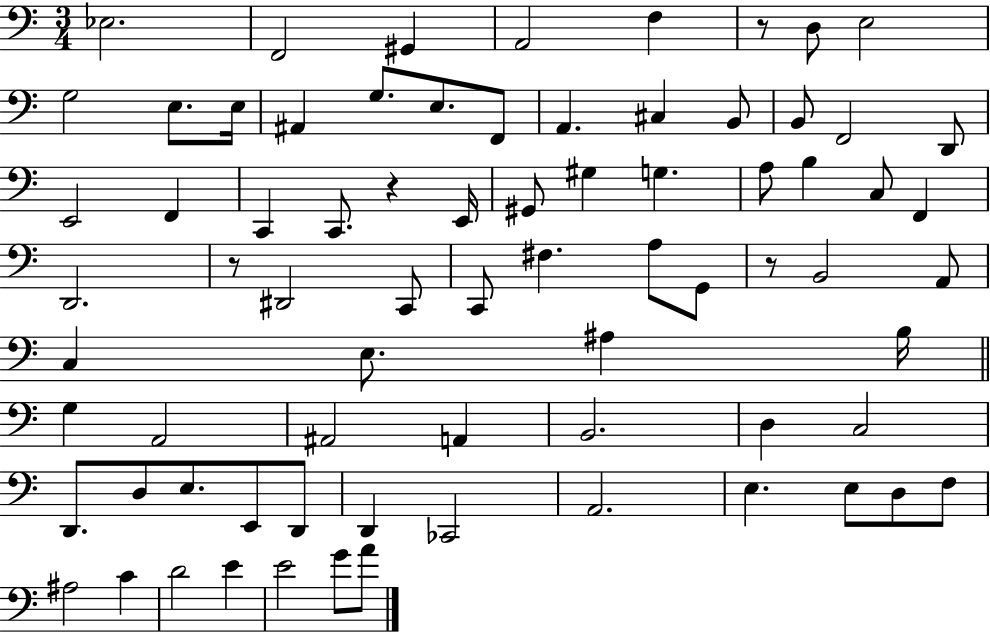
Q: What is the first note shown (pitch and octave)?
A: Eb3